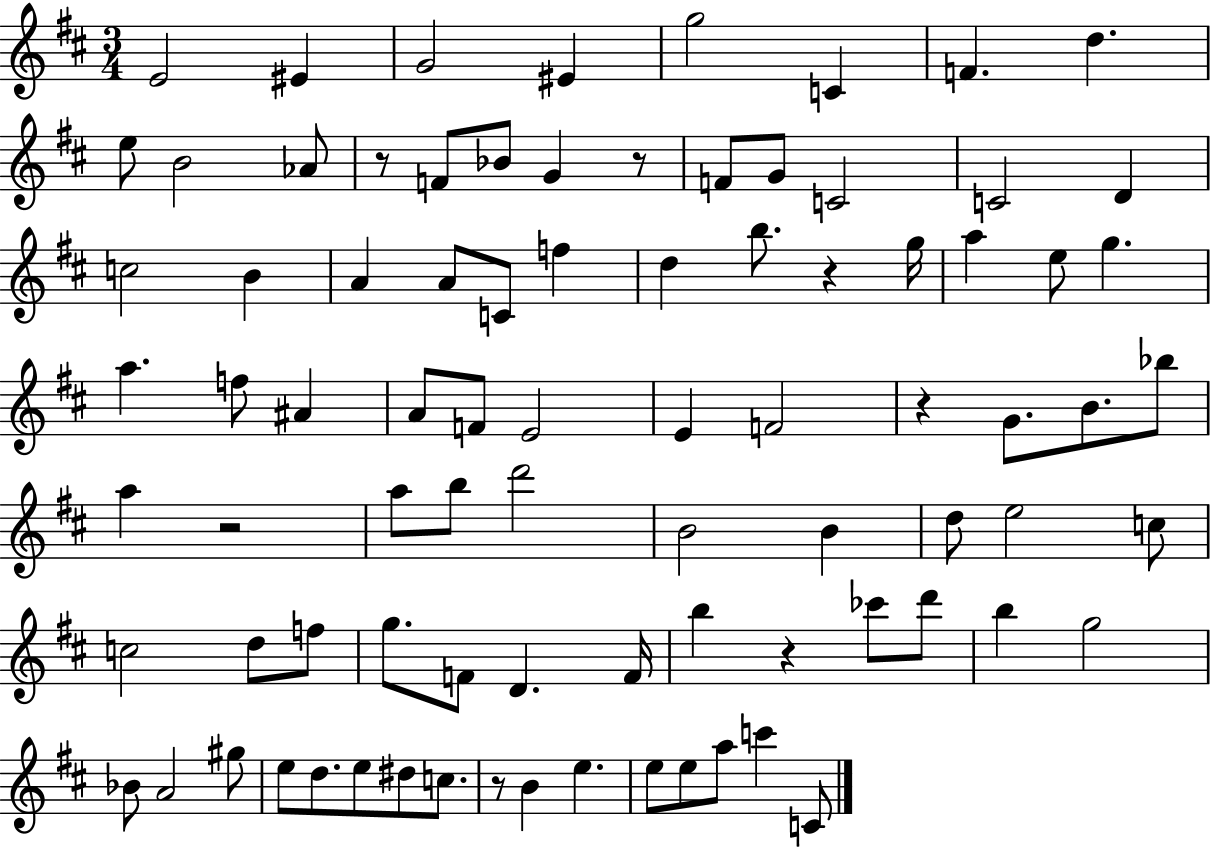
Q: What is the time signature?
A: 3/4